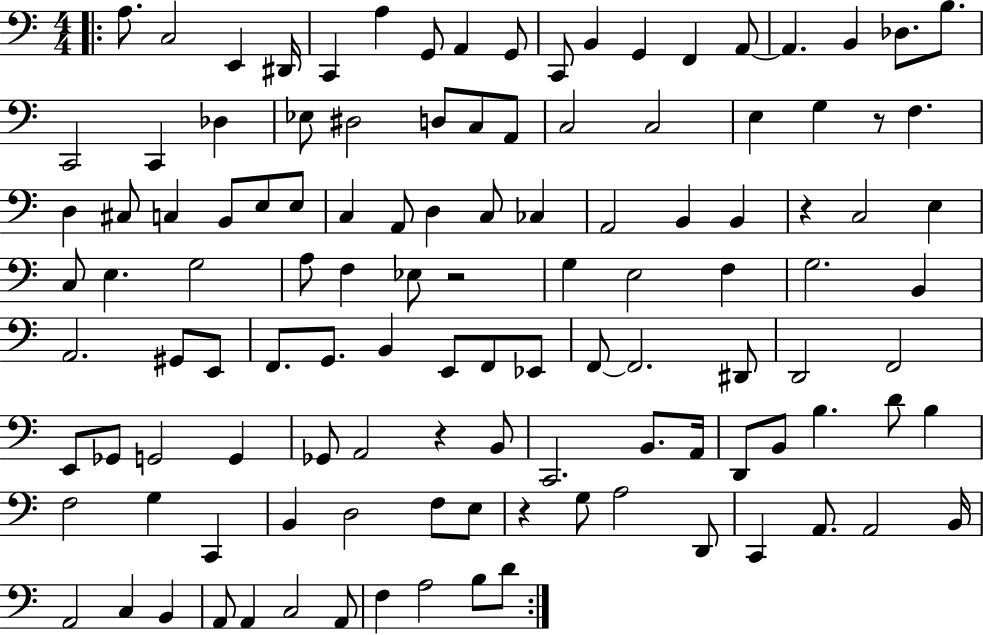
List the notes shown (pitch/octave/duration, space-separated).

A3/e. C3/h E2/q D#2/s C2/q A3/q G2/e A2/q G2/e C2/e B2/q G2/q F2/q A2/e A2/q. B2/q Db3/e. B3/e. C2/h C2/q Db3/q Eb3/e D#3/h D3/e C3/e A2/e C3/h C3/h E3/q G3/q R/e F3/q. D3/q C#3/e C3/q B2/e E3/e E3/e C3/q A2/e D3/q C3/e Cb3/q A2/h B2/q B2/q R/q C3/h E3/q C3/e E3/q. G3/h A3/e F3/q Eb3/e R/h G3/q E3/h F3/q G3/h. B2/q A2/h. G#2/e E2/e F2/e. G2/e. B2/q E2/e F2/e Eb2/e F2/e F2/h. D#2/e D2/h F2/h E2/e Gb2/e G2/h G2/q Gb2/e A2/h R/q B2/e C2/h. B2/e. A2/s D2/e B2/e B3/q. D4/e B3/q F3/h G3/q C2/q B2/q D3/h F3/e E3/e R/q G3/e A3/h D2/e C2/q A2/e. A2/h B2/s A2/h C3/q B2/q A2/e A2/q C3/h A2/e F3/q A3/h B3/e D4/e